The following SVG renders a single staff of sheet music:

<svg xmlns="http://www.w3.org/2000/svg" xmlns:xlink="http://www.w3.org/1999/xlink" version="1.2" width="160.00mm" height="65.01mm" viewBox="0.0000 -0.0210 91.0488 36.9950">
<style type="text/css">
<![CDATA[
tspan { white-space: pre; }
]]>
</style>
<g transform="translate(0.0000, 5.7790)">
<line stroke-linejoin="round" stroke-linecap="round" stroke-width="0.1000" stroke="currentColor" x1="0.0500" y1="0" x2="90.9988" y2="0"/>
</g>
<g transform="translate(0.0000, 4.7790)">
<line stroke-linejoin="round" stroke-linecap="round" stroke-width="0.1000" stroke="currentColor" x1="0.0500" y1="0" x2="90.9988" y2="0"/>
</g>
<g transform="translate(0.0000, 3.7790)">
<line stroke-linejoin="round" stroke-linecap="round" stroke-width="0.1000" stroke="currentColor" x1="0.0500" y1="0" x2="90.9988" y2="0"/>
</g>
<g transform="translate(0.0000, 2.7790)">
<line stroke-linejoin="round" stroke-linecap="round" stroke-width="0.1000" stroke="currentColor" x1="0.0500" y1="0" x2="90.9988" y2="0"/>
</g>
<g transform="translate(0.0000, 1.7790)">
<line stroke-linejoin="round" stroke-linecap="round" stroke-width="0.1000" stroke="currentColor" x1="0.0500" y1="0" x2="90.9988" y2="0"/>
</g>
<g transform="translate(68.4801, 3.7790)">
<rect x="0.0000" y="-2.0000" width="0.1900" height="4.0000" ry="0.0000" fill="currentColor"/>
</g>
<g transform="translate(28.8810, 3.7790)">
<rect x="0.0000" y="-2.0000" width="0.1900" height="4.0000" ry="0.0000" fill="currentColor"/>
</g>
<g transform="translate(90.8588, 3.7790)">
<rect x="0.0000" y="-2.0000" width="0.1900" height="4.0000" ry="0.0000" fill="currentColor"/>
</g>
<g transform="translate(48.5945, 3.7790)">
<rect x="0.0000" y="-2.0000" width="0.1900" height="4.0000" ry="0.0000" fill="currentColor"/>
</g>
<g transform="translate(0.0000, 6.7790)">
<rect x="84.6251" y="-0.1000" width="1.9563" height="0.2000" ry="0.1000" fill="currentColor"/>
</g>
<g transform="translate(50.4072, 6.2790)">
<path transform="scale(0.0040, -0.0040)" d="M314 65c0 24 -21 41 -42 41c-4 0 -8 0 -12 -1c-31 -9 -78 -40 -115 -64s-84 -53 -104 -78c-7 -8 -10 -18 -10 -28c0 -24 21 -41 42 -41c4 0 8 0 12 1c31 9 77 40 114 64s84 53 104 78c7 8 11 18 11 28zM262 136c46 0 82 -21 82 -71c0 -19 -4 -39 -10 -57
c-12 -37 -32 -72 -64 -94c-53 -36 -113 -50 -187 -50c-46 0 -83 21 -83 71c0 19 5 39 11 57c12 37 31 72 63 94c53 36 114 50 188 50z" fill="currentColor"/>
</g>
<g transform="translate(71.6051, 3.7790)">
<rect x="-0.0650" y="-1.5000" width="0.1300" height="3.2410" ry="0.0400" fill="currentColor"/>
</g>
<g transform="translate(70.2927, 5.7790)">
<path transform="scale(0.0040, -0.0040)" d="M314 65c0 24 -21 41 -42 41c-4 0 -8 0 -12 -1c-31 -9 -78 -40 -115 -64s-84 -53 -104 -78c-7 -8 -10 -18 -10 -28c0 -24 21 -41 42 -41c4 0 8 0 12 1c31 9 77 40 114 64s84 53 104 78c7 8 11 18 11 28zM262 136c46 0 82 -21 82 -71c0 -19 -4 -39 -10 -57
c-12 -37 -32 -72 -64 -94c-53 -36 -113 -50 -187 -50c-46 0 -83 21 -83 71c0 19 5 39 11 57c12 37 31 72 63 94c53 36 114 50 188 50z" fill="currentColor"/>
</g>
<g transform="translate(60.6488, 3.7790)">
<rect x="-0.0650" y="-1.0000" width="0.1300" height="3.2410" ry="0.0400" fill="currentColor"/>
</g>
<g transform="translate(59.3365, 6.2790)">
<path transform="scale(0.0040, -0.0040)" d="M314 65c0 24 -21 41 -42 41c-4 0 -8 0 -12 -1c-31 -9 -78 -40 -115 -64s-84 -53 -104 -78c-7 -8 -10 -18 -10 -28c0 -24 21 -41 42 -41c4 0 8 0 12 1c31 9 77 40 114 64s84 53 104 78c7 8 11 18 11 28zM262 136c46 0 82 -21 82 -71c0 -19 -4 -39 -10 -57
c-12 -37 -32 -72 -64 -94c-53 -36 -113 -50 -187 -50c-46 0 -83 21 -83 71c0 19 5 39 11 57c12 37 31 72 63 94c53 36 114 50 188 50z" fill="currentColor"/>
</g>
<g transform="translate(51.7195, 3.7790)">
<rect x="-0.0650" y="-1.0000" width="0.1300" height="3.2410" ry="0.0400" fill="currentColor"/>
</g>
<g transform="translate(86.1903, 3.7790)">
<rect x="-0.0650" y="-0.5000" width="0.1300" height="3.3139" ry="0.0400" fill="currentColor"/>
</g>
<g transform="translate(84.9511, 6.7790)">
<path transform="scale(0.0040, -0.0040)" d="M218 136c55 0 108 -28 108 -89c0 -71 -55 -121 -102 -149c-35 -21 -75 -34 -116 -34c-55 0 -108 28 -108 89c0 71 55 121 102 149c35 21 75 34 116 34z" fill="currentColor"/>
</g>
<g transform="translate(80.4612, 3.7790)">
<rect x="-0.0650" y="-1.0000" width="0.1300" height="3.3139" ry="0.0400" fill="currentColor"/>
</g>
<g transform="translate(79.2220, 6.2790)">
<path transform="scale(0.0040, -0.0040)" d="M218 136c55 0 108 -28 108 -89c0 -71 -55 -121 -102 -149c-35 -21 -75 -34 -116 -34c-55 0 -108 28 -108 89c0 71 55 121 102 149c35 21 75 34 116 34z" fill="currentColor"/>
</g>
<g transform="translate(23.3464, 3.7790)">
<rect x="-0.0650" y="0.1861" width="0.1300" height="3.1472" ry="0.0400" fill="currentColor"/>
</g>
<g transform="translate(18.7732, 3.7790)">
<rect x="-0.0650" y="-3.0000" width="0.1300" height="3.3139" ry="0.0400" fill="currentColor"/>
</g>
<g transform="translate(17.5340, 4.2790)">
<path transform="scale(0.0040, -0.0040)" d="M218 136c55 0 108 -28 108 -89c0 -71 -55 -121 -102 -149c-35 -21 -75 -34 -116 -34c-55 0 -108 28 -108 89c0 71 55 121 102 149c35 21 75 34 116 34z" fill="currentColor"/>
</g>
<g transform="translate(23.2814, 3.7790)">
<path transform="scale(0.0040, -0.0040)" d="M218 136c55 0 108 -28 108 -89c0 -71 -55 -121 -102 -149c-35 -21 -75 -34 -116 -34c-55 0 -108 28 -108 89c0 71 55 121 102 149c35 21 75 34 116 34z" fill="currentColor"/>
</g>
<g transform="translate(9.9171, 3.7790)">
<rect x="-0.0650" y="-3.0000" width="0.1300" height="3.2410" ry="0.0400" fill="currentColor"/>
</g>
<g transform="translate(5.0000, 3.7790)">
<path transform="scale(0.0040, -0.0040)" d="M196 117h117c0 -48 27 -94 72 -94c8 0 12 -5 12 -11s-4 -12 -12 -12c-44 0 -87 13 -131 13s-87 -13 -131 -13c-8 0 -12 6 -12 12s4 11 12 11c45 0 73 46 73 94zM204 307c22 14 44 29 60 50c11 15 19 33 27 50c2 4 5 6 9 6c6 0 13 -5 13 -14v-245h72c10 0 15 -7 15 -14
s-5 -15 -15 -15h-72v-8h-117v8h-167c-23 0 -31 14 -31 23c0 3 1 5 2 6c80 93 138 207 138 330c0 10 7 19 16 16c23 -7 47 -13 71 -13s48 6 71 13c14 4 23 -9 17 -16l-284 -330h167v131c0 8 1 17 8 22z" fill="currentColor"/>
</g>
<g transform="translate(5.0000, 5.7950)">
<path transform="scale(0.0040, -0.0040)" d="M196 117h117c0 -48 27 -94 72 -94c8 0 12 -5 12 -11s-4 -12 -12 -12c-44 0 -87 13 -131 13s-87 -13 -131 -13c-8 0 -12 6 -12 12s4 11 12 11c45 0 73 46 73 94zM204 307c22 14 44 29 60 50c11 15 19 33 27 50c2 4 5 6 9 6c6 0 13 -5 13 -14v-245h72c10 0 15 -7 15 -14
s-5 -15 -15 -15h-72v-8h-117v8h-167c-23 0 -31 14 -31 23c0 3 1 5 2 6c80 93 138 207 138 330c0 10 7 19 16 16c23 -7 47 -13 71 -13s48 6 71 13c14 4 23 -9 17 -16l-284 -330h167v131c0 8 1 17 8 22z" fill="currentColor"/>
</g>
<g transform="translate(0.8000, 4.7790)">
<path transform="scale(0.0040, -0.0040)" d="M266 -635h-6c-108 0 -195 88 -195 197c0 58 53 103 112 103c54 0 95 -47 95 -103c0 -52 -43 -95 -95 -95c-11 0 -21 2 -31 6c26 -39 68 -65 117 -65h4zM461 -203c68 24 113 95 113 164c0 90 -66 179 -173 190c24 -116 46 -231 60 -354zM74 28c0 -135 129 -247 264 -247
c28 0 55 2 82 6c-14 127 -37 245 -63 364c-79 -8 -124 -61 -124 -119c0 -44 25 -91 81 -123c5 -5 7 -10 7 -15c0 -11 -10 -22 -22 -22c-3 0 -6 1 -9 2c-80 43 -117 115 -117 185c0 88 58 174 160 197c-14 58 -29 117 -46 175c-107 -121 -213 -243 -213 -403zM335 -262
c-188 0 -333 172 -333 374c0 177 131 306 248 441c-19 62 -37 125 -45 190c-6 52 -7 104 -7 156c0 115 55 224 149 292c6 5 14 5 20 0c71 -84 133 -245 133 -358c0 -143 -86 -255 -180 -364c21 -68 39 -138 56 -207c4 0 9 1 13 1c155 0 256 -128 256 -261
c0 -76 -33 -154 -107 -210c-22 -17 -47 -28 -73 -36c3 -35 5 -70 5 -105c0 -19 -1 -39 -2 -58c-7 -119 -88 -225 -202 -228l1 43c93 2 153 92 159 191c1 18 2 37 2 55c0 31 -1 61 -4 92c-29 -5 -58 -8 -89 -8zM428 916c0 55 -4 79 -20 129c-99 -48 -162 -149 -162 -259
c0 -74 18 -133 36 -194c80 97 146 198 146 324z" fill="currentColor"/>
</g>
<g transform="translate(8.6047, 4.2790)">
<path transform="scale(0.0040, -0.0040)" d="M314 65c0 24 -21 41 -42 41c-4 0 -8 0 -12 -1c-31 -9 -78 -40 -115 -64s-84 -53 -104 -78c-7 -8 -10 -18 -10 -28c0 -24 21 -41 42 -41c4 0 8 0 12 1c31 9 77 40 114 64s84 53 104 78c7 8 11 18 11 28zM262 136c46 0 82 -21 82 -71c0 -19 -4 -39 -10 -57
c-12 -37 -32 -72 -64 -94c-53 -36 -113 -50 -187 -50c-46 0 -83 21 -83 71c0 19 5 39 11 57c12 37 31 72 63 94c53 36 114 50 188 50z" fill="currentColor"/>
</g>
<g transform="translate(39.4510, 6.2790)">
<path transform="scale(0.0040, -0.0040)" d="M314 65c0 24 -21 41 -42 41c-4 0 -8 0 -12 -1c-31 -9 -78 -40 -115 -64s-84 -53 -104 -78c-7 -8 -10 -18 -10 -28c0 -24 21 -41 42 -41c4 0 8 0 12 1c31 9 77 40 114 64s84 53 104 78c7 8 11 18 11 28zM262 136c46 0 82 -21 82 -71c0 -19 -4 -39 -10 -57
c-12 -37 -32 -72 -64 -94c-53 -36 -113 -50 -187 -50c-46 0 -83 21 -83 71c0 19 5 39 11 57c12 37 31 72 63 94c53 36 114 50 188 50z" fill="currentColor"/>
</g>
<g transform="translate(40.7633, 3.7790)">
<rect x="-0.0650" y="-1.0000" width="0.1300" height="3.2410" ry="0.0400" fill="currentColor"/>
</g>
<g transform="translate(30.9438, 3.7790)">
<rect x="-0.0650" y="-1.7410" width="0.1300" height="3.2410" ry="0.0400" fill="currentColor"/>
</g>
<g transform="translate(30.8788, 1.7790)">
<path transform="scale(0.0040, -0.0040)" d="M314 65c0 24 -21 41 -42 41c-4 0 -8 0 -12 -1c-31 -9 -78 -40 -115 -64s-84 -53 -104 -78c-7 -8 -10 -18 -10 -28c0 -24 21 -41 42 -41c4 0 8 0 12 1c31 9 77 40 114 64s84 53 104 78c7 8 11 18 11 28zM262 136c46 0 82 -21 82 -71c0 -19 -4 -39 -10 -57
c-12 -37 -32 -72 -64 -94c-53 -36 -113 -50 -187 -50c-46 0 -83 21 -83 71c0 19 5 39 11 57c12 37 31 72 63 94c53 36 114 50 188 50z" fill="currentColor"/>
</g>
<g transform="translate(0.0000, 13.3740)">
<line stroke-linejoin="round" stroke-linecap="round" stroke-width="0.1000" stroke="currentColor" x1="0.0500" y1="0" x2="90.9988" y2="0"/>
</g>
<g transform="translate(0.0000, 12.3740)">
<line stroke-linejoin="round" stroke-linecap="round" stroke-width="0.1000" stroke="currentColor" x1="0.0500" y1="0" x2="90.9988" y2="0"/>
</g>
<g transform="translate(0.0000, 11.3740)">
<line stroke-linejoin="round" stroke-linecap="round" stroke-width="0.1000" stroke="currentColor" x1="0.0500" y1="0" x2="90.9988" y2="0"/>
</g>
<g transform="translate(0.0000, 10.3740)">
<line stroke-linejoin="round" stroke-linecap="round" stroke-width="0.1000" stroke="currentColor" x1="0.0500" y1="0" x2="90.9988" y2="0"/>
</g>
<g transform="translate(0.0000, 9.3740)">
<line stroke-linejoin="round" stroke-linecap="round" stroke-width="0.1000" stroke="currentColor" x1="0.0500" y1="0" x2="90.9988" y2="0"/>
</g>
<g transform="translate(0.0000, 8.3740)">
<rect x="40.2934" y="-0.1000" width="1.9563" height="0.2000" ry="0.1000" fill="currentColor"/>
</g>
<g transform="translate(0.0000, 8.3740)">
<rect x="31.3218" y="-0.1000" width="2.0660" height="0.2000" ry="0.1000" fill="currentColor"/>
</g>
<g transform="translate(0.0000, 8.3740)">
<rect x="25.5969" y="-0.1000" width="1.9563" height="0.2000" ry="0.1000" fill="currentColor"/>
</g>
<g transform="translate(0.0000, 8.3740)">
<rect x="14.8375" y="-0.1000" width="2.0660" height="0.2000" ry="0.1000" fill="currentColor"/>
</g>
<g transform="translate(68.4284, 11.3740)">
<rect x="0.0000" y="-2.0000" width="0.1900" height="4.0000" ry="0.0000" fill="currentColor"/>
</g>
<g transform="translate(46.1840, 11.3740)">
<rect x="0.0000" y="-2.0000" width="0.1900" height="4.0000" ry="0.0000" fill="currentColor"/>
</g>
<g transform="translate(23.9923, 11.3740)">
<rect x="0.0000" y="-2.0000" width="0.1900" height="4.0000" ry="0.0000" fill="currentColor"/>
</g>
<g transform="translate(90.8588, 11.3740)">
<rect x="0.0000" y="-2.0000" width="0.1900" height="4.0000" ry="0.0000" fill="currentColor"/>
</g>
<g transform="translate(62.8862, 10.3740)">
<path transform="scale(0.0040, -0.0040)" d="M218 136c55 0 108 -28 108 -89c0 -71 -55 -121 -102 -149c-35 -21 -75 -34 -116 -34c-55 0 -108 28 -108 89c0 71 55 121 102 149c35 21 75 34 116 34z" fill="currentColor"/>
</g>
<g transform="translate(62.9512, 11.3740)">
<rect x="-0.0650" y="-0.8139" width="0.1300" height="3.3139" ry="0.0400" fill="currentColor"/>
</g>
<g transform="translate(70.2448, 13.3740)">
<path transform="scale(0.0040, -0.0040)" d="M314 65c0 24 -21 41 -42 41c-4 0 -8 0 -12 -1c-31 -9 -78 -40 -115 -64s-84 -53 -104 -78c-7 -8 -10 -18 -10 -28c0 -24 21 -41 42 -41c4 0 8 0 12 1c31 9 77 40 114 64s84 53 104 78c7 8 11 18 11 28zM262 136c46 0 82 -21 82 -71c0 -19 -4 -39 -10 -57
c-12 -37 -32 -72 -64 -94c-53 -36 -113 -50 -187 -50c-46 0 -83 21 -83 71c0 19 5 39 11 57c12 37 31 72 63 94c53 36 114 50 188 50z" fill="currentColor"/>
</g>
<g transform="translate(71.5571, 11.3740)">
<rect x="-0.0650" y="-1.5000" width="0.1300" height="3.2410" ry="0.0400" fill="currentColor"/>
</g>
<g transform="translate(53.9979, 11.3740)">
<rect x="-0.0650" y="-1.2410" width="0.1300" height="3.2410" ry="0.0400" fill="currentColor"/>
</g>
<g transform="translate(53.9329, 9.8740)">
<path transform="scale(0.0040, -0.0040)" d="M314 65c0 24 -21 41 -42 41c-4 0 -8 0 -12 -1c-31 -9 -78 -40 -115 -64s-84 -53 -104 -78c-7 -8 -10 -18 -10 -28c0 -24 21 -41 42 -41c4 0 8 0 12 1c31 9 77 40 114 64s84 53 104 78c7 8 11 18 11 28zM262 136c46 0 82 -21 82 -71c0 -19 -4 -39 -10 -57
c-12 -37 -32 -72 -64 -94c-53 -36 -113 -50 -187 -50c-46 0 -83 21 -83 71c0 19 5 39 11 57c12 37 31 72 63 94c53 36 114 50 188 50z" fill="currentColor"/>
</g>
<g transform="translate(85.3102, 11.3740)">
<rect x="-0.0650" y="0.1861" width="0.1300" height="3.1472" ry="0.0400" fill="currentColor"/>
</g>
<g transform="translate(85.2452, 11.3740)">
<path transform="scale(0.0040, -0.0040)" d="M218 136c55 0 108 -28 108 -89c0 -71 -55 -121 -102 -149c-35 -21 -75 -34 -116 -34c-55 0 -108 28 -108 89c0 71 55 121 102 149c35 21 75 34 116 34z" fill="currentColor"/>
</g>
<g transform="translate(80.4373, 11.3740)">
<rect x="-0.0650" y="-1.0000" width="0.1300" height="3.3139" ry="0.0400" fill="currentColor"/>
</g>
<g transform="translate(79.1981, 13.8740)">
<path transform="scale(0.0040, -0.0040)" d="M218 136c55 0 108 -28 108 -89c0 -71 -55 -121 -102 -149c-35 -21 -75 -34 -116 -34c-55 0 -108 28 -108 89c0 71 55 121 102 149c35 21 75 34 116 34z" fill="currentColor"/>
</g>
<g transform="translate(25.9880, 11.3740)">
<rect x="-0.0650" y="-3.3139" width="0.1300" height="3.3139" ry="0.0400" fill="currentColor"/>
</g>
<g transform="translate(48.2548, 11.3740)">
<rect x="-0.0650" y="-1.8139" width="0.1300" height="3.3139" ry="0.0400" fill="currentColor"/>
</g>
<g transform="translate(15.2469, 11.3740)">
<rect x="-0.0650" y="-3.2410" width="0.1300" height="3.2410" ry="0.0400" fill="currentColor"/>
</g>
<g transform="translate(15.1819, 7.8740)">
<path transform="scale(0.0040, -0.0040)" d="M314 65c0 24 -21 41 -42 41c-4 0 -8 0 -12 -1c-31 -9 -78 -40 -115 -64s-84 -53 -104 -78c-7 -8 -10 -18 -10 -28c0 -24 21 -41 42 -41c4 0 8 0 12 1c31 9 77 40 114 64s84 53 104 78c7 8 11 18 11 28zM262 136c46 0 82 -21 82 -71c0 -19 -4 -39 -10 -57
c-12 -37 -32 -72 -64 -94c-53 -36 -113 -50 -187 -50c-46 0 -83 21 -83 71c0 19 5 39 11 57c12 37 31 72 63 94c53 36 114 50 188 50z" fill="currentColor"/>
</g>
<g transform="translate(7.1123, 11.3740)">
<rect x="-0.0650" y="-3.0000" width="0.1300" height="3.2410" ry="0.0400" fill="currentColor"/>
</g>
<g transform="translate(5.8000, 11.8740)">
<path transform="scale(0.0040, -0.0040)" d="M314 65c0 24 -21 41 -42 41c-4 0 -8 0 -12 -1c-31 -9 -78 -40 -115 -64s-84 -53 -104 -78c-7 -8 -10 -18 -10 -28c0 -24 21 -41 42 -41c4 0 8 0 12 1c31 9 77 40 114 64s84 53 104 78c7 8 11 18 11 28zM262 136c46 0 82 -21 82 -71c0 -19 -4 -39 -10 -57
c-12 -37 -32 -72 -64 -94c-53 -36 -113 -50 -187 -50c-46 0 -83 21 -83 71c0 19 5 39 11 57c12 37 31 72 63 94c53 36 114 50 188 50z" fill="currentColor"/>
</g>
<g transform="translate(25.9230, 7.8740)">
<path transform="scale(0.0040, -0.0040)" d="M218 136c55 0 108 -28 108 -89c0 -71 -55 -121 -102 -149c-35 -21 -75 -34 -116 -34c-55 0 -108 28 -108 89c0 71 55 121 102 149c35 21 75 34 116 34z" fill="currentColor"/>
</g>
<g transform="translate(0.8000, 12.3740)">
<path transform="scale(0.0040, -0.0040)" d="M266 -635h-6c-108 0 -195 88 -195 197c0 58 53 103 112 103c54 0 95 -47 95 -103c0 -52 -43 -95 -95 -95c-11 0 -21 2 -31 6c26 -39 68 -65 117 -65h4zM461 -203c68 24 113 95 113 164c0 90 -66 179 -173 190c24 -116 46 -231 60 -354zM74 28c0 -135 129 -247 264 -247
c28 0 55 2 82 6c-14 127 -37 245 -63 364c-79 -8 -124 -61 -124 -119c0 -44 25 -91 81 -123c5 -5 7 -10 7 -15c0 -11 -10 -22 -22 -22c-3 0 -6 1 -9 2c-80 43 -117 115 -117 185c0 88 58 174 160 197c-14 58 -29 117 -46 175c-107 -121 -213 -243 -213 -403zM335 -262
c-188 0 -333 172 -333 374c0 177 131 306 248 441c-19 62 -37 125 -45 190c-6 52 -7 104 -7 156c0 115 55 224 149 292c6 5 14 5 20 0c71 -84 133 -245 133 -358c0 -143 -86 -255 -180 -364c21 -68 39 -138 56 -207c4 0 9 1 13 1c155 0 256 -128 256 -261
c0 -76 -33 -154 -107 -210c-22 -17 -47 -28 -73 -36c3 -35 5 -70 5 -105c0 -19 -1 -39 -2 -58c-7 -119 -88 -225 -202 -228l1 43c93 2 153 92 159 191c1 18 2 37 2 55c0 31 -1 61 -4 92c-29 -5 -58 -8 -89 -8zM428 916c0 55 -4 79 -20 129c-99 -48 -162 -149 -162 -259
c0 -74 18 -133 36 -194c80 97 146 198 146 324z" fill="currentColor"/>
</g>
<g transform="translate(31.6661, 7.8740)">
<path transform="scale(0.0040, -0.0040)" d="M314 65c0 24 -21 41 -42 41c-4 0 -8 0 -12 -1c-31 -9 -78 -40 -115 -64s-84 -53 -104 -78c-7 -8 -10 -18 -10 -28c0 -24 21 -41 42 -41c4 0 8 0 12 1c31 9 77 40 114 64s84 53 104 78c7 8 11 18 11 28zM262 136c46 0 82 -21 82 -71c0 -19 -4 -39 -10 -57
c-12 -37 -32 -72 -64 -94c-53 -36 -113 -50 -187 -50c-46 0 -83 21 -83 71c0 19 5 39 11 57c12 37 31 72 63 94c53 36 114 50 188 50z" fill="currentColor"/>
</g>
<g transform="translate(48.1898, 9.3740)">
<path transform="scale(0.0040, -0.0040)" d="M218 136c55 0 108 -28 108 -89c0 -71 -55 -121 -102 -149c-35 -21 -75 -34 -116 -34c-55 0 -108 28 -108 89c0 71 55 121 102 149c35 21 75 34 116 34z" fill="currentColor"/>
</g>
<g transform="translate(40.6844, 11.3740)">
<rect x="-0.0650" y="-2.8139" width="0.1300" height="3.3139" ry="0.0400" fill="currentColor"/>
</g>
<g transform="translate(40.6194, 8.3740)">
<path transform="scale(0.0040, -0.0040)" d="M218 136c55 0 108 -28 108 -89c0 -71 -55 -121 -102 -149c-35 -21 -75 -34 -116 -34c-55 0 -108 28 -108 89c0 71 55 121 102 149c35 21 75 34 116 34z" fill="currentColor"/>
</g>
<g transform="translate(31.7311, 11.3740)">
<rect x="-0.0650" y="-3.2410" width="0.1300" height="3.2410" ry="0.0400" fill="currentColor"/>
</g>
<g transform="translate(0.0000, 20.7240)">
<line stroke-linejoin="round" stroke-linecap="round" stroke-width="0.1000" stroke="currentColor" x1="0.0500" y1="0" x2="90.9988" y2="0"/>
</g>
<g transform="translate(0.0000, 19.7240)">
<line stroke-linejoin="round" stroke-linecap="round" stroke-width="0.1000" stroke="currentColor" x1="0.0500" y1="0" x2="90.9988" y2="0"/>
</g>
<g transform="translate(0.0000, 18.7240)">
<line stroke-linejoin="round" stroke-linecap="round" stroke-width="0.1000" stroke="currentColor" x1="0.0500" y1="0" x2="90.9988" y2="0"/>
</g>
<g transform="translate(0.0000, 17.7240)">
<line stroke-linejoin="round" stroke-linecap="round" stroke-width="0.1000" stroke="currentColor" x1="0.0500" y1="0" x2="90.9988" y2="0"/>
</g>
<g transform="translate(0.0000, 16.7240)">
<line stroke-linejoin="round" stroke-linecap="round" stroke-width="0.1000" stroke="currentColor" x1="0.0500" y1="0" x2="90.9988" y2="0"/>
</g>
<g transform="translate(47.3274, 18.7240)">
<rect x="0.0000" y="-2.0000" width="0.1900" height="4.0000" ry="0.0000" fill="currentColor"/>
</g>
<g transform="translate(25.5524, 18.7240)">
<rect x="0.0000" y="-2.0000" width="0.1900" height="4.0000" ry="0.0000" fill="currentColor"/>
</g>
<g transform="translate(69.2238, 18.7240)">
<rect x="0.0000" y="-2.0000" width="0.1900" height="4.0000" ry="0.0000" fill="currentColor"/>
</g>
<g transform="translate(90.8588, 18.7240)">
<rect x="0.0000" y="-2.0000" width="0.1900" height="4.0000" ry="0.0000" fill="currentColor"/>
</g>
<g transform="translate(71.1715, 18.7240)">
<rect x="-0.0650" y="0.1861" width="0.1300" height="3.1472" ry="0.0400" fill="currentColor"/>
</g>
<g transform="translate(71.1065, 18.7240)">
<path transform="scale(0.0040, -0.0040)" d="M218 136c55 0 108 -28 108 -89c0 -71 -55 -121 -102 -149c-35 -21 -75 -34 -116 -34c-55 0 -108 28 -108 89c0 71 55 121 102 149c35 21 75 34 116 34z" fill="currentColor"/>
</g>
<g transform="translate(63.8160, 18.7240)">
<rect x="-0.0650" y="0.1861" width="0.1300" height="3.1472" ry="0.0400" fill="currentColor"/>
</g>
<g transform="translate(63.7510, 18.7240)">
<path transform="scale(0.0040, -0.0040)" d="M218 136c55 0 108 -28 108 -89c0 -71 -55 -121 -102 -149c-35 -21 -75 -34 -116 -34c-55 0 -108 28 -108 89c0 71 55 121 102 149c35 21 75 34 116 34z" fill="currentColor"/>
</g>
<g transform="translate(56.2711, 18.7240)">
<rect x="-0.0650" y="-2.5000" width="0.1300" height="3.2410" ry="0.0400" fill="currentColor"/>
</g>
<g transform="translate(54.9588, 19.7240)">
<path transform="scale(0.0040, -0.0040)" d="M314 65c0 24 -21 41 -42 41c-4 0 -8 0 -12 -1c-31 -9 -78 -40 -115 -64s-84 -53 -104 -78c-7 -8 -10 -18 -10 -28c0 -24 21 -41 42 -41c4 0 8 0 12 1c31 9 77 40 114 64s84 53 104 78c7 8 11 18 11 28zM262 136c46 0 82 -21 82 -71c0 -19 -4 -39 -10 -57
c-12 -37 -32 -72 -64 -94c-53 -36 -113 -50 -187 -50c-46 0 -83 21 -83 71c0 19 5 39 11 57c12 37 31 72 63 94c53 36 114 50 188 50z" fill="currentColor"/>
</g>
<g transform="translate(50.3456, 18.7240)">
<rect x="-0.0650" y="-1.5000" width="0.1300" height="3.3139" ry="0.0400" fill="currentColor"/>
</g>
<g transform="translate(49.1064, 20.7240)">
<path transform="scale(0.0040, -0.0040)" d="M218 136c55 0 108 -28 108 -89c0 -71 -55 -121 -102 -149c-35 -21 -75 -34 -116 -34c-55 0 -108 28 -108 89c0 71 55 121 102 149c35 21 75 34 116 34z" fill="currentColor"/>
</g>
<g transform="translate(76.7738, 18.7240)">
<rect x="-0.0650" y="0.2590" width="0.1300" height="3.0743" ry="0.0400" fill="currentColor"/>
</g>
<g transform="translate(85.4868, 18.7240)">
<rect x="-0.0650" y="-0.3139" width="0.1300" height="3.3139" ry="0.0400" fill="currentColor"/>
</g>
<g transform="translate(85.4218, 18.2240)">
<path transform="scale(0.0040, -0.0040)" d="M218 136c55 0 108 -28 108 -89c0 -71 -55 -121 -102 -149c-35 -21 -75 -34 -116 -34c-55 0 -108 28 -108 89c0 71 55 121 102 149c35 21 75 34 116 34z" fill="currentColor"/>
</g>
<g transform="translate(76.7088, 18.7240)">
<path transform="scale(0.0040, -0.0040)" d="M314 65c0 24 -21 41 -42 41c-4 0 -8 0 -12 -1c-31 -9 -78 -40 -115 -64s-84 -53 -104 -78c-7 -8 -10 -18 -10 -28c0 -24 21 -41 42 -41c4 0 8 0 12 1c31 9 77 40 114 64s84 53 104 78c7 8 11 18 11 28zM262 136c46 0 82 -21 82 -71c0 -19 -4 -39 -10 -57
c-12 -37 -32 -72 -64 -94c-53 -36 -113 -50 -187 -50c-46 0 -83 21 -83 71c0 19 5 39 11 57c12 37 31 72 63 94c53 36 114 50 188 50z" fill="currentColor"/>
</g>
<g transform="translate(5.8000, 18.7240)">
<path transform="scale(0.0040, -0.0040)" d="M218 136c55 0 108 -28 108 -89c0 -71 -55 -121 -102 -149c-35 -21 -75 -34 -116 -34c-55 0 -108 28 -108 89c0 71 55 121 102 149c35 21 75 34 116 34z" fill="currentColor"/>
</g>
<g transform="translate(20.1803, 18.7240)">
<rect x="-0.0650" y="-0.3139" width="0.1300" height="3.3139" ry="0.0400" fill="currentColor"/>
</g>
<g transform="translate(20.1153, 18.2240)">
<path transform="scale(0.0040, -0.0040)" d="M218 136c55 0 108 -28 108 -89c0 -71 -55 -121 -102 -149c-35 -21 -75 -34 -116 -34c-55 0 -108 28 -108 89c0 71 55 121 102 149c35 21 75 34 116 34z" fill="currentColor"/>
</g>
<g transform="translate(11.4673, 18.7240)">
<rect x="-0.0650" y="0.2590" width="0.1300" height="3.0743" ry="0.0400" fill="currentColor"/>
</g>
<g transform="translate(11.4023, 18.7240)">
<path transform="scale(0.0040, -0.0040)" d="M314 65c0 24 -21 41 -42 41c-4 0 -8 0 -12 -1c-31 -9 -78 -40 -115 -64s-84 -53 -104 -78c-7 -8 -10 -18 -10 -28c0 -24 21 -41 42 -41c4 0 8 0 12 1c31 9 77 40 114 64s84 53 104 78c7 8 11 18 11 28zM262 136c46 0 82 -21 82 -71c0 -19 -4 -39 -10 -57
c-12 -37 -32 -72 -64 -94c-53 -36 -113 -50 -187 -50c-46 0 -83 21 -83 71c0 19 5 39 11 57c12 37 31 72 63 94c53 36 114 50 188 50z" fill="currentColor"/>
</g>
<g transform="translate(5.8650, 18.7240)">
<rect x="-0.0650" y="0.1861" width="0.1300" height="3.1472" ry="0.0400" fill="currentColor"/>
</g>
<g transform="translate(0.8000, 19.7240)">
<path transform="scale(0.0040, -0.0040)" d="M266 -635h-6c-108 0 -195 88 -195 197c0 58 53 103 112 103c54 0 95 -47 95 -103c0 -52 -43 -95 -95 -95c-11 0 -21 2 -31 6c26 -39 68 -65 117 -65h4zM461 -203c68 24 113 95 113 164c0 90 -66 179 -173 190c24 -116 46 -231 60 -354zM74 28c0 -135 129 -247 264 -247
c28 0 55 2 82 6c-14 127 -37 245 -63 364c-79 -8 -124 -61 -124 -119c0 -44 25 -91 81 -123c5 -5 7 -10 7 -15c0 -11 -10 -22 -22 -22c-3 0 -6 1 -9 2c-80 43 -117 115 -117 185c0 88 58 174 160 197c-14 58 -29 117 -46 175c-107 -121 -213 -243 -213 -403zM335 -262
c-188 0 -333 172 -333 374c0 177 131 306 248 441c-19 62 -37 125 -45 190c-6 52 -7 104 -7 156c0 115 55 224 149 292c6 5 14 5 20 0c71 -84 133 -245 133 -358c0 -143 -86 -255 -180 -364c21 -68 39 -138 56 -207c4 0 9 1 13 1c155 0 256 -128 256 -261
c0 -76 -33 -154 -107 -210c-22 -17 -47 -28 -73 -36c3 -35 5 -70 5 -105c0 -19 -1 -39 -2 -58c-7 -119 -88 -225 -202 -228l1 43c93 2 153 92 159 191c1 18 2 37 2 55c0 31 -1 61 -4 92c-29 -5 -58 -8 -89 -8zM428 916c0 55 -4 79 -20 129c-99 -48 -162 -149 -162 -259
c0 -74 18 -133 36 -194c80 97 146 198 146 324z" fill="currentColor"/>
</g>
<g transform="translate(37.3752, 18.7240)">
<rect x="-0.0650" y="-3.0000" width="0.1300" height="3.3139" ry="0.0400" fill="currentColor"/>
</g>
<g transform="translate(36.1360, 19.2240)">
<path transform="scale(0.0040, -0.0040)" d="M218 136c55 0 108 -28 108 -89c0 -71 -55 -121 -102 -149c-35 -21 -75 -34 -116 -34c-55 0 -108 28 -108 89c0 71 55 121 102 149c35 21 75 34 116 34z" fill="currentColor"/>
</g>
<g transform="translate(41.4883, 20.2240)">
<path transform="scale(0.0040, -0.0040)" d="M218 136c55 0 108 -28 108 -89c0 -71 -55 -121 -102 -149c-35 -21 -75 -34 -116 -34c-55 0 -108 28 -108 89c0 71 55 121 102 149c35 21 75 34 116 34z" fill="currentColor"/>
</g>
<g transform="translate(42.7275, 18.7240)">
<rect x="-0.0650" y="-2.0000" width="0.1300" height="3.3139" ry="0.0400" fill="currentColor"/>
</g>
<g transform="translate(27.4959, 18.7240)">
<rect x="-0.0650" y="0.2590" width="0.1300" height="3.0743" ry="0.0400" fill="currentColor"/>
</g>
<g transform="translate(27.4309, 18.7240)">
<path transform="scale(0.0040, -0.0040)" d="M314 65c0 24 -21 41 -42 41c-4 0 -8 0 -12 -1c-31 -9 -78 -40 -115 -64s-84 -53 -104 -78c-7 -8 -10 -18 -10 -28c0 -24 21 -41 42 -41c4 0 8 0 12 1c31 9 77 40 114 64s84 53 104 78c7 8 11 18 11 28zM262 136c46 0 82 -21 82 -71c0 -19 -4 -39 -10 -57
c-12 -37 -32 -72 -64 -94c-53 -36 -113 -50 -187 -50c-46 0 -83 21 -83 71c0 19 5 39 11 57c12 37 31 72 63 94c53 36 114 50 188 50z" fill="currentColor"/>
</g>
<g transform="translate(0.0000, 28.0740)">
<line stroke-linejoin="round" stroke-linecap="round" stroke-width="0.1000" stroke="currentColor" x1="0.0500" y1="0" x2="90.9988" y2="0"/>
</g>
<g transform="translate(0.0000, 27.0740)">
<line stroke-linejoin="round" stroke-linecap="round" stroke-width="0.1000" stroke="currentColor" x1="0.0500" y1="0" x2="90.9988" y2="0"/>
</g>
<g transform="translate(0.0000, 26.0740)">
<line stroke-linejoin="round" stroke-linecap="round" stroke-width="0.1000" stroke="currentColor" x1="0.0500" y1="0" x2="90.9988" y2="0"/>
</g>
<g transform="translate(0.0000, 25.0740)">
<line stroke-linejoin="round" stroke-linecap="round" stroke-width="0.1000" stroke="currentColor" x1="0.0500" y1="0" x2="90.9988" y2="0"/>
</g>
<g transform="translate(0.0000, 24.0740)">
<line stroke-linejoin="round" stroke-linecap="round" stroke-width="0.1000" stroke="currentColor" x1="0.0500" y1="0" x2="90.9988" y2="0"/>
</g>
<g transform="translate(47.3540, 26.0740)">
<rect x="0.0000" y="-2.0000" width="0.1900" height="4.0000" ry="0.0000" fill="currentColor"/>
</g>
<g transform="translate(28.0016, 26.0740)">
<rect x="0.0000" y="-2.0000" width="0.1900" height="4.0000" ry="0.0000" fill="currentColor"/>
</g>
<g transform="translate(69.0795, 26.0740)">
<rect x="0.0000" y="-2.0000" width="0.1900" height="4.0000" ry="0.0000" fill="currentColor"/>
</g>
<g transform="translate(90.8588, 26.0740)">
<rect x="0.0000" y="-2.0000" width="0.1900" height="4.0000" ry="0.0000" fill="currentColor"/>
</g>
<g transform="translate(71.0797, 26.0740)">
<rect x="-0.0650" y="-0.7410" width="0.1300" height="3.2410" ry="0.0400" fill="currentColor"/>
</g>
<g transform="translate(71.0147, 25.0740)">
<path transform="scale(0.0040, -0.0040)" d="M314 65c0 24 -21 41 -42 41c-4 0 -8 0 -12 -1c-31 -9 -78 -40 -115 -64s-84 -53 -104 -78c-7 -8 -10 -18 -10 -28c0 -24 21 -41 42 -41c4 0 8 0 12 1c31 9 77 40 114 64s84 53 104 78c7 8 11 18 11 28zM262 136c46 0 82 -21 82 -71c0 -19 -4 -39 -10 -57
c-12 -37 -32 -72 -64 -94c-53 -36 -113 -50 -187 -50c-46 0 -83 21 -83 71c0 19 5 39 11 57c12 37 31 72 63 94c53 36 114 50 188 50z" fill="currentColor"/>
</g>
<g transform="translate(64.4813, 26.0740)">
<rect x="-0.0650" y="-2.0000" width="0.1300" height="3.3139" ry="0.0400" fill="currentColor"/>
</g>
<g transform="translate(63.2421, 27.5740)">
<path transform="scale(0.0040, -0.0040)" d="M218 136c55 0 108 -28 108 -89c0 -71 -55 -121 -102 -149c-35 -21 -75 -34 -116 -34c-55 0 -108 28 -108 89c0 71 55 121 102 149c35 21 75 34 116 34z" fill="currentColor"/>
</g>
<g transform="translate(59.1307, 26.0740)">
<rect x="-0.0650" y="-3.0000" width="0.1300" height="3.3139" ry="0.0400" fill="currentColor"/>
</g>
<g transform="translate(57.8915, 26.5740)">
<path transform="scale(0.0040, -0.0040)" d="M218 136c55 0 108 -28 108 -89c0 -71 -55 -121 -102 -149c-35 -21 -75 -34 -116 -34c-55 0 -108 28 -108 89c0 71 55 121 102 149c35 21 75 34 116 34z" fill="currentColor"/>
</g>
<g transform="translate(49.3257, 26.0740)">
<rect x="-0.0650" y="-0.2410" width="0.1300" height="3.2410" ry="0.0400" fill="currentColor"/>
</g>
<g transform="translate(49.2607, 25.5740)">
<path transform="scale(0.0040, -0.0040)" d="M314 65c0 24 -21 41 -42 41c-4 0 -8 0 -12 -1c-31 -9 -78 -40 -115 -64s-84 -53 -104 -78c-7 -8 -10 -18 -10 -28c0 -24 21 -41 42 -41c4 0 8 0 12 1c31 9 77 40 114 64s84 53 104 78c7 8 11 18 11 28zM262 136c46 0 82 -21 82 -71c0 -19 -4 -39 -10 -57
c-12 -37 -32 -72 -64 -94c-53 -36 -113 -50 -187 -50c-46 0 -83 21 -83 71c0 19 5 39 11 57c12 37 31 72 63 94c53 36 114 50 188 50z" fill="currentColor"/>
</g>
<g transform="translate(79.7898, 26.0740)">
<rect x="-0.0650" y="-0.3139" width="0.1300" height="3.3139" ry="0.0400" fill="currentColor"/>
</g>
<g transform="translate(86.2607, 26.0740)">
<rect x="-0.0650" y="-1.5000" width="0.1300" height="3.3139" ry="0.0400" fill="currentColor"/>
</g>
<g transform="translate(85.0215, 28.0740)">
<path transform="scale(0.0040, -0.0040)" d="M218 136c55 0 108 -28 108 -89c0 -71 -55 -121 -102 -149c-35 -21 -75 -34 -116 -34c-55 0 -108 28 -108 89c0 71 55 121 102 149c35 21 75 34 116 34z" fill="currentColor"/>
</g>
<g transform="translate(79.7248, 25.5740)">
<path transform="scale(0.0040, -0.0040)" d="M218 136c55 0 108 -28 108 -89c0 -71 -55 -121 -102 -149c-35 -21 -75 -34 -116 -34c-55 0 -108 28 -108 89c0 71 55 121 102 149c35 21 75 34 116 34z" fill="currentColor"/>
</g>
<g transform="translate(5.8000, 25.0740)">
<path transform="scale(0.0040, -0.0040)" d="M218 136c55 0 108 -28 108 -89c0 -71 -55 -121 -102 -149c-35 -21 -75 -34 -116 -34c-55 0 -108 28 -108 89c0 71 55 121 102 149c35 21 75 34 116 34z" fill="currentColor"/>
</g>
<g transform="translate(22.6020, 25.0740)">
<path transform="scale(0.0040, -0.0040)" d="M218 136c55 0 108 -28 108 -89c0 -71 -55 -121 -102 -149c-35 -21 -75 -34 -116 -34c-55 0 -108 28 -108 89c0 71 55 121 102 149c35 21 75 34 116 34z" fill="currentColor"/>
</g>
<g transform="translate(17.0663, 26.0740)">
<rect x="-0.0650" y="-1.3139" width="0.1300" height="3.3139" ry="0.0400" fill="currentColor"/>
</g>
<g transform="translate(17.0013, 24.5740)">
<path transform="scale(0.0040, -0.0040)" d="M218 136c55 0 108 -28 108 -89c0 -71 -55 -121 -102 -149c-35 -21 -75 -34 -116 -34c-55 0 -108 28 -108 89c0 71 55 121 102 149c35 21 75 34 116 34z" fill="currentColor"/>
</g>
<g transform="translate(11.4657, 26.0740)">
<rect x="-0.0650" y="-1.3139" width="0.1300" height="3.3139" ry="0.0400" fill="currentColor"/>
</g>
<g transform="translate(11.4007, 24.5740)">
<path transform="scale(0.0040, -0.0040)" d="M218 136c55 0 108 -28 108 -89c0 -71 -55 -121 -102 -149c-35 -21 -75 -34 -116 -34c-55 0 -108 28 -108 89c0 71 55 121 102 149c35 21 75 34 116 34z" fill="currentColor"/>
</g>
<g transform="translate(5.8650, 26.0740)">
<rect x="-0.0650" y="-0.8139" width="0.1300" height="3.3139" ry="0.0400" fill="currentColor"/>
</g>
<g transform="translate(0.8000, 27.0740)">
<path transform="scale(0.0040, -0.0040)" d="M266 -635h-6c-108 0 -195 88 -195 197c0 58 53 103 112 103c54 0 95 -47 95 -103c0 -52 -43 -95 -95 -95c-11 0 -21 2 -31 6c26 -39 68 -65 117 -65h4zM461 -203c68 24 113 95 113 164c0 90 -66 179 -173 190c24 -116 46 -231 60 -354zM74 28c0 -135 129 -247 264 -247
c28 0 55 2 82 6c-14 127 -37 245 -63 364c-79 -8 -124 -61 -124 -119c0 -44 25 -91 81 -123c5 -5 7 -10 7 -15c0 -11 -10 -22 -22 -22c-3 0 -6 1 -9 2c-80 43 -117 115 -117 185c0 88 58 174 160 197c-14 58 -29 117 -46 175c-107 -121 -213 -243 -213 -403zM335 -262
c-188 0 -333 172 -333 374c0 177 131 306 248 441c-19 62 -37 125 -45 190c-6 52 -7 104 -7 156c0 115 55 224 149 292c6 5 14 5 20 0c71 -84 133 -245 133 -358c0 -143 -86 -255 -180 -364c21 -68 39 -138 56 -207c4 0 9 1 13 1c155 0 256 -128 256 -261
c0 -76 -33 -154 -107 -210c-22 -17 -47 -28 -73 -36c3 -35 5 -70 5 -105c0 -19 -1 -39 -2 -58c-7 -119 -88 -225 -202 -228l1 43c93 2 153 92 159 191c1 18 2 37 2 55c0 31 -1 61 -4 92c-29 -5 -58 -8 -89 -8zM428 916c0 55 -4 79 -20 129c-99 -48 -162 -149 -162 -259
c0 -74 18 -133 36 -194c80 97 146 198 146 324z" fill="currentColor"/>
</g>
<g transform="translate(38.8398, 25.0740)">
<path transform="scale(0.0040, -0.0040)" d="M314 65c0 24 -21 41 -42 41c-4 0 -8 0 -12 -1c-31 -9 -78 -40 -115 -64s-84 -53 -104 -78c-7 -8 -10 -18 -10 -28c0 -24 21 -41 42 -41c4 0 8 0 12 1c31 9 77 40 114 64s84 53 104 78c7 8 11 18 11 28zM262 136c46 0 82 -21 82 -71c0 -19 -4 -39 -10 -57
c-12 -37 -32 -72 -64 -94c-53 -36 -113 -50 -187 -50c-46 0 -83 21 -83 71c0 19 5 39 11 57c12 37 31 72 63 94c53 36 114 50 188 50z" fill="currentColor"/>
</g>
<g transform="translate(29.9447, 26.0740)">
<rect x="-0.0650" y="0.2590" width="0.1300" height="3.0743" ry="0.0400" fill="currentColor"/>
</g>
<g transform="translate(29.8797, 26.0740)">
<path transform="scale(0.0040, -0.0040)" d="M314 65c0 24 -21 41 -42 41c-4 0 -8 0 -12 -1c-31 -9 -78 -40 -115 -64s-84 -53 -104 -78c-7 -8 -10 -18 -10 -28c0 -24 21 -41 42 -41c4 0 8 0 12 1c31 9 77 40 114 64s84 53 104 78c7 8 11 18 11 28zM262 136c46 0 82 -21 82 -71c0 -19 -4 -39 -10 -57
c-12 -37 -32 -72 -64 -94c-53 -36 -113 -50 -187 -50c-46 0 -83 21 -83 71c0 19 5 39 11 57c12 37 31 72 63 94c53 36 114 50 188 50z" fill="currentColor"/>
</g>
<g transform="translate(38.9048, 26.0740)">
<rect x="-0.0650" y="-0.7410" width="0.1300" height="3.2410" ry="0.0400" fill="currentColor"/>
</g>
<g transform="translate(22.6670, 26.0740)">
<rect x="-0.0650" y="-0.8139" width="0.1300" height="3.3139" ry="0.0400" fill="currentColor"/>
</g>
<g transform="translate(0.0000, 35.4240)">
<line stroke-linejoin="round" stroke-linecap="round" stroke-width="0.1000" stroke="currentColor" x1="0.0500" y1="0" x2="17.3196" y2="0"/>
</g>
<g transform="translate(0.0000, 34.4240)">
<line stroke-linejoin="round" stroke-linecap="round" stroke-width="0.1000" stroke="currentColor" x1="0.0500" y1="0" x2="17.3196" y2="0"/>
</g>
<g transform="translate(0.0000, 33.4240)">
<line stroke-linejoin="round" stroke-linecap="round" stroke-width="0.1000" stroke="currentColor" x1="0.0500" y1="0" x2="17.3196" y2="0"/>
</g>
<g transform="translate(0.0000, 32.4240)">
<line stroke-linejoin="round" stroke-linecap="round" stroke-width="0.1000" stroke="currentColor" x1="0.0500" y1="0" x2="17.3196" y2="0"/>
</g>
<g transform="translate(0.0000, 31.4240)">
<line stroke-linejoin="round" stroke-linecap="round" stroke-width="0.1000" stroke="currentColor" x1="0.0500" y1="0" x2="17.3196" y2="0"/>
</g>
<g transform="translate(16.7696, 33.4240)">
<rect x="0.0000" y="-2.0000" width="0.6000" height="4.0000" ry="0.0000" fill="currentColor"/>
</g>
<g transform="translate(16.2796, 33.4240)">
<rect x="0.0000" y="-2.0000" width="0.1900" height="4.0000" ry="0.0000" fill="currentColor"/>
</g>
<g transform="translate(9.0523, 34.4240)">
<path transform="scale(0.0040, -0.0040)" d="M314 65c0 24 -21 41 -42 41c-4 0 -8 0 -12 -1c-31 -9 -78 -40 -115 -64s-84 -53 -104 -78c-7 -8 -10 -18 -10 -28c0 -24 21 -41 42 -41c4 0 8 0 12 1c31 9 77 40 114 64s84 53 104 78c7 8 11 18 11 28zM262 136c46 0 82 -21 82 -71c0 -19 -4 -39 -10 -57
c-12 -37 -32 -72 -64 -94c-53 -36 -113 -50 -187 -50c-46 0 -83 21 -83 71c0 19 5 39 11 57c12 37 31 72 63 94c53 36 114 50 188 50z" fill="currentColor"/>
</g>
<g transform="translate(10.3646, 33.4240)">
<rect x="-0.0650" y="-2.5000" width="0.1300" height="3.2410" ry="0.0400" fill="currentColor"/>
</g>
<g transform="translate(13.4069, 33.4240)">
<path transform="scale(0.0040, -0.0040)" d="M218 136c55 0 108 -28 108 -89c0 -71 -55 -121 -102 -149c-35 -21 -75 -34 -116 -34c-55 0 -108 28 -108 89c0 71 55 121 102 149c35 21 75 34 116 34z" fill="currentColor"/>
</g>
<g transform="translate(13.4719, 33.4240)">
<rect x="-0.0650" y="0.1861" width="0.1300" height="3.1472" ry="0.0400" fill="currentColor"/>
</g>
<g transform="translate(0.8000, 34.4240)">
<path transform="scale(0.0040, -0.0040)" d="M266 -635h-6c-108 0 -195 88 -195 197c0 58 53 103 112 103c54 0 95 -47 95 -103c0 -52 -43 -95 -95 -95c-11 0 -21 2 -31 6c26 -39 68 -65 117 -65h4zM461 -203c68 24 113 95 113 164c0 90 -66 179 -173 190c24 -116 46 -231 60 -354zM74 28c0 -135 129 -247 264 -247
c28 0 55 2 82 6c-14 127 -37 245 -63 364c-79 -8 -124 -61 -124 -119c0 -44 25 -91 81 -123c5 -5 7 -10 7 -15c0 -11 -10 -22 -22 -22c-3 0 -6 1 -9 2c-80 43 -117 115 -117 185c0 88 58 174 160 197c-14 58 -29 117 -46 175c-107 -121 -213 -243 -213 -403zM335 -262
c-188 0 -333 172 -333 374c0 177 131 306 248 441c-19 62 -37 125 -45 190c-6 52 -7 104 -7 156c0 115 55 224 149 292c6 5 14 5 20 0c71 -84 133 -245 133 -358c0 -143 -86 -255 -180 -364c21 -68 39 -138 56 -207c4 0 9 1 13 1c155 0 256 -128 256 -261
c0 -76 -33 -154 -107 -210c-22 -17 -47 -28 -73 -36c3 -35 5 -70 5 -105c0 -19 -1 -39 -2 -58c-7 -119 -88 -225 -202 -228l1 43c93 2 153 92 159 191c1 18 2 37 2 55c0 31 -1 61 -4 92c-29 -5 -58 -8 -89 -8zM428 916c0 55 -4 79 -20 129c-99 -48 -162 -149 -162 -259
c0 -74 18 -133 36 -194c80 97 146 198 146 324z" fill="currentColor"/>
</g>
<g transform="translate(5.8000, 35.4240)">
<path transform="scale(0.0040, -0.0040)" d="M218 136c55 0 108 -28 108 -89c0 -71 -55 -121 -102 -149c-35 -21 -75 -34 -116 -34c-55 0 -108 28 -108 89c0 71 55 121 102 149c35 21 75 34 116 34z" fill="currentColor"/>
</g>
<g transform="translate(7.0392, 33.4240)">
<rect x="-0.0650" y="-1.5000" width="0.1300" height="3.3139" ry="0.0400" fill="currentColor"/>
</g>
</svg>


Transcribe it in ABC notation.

X:1
T:
M:4/4
L:1/8
K:C
A4 A2 B2 | f4 D4 | D4 D4 | E4 D2 C2 |
A4 b4 | b2 b4 a2 | f2 e4 d2 | E4 D2 B2 |
B2 B4 c2 | B4 A2 F2 | E2 G4 B2 | B2 B4 c2 |
d2 e2 e2 d2 | B4 d4 | c4 A2 F2 | d4 c2 E2 |
E2 G4 B2 |]